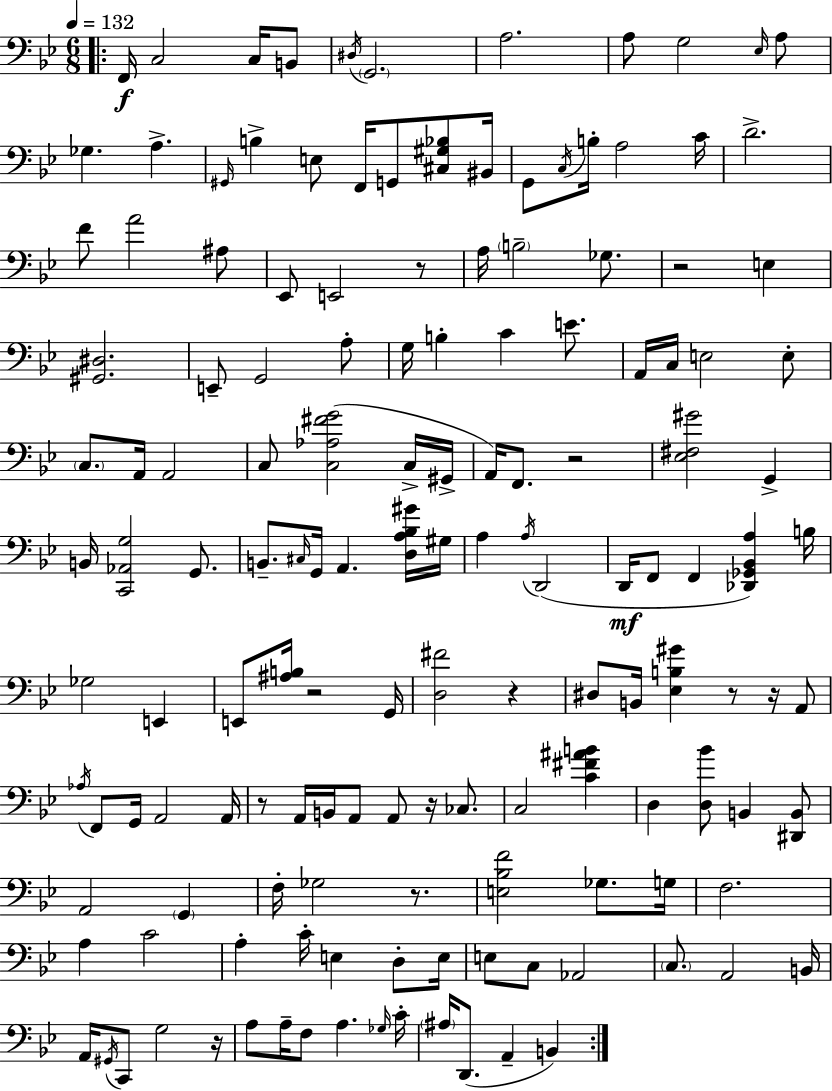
{
  \clef bass
  \numericTimeSignature
  \time 6/8
  \key g \minor
  \tempo 4 = 132
  \repeat volta 2 { \bar ".|:" f,16\f c2 c16 b,8 | \acciaccatura { dis16 } \parenthesize g,2. | a2. | a8 g2 \grace { ees16 } a8 | \break ges4. a4.-> | \grace { gis,16 } b4-> e8 f,16 g,8 <cis gis bes>8 bis,16 | g,8 \acciaccatura { c16 } b16-. a2 c'16 | d'2.-> | \break f'8 a'2 ais8 | ees,8 e,2 r8 | a16 \parenthesize b2-- ges8. | r2 e4 | \break <gis, dis>2. | e,8-- g,2 a8-. | g16 b4-. c'4 e'8. | a,16 c16 e2 e8-. | \break \parenthesize c8. a,16 a,2 | c8 <c aes fis' g'>2( c16-> gis,16-> | a,16) f,8. r2 | <ees fis gis'>2 g,4-> | \break b,16 <c, aes, g>2 g,8. | b,8.-- \grace { cis16 } g,16 a,4. <d a bes gis'>16 gis16 | a4 \acciaccatura { a16 }( d,2 | d,16\mf f,8 f,4 <des, ges, bes, a>4) b16 | \break ges2 e,4 | e,8 <ais b>16 r2 g,16 | <d fis'>2 r4 | dis8 b,16 <ees b gis'>4 r8 r16 a,8 | \break \acciaccatura { aes16 } f,8 g,16 a,2 a,16 | r8 a,16 b,16 a,8 a,8 r16 ces8. | c2 <c' fis' ais' b'>4 | d4 <d bes'>8 b,4 <dis, b,>8 | \break a,2 \parenthesize g,4 | f16-. ges2 r8. | <e bes f'>2 ges8. g16 | f2. | \break a4 c'2 | a4-. c'16-. e4 d8-. e16 | e8 c8 aes,2 | \parenthesize c8. a,2 b,16 | \break a,16 \acciaccatura { gis,16 } c,8 g2 r16 | a8 a16-- f8 a4. \grace { ges16 } c'16-. | \parenthesize ais16 d,8.( a,4-- b,4) | }
}